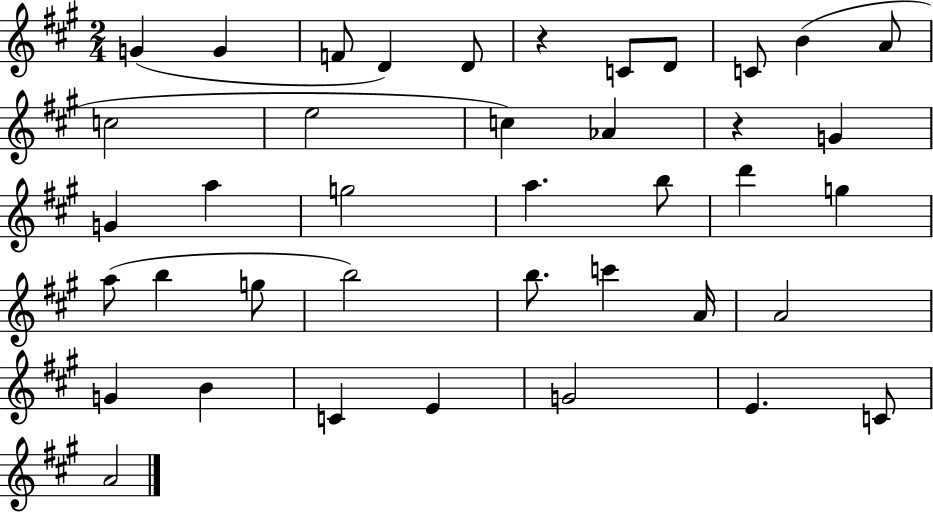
X:1
T:
M:2/4
L:1/8
K:A
(=G2 =G2 | =F D2) D | z2 =C D | =C (B2 A |
=c4 | e4 | =c2) _A2 | z2 =G2 |
=G2 a2 | =g4 | a3 b | d'2 =g2 |
(a b2 =g | b4) | b3/2 =c'2 A/2 | A4 |
=G2 B2 | =C2 E2 | =G4 | E3 =C |
A4 |]